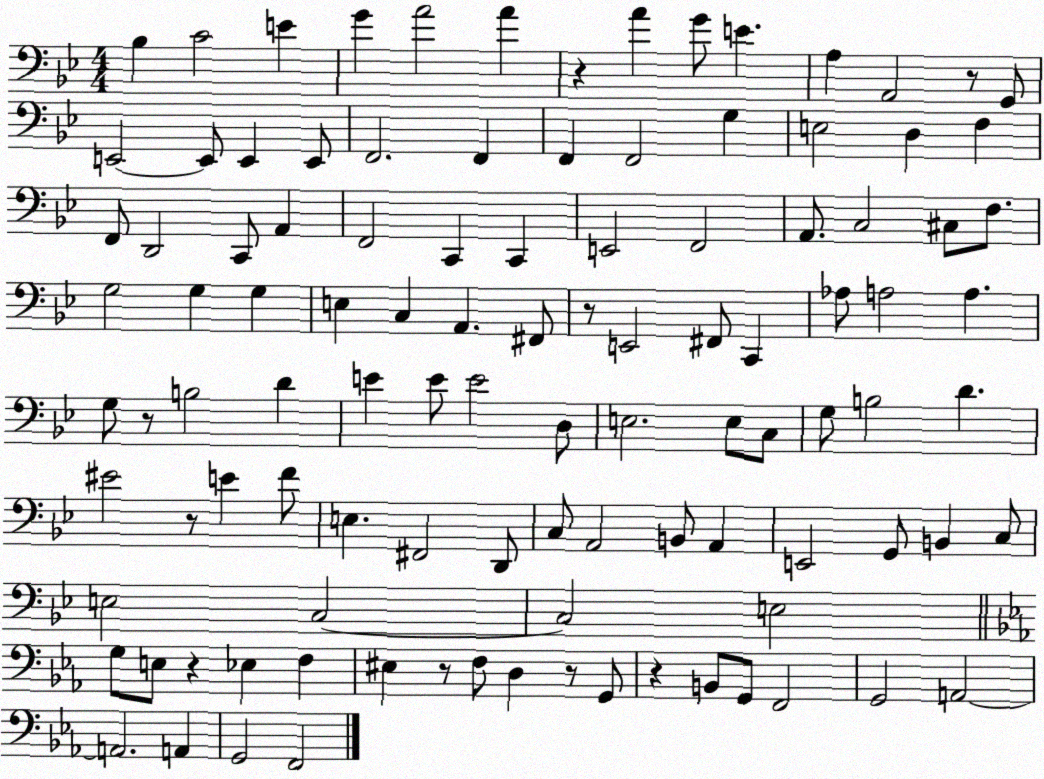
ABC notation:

X:1
T:
M:4/4
L:1/8
K:Bb clef=bass
B,2 C4 =E2 | G2 A4 A2 | z2 A2 G =E3 | A,2 A,,4 z G,, |
=E,,4- =E,, =E,,2 =E,, | F,,6 F,,2 | F,,2 F,,4 G,2 | =E,4 D,2 F,2 |
F,, D,,4 C,, A,,2 | F,,4 C,,2 C,,2 | =E,,4 F,,4 | A,,3/2 C,4 ^C, F,3/2 |
G,4 G,2 G,2 | =E,2 C,2 A,,3 ^F,, | z =E,,4 ^F,, C,,2 | _A, =A,4 =A,3 |
G, z =B,4 D2 | =E2 =E =E4 D, | =E,6 =E, C, | G, =B,4 D3 |
^E4 z =E2 F | =E,3 ^F,,4 D,, | C, A,,4 =B,, A,,2 | =E,,4 G,, =B,,2 C, |
=E,4 C,4- | C,4 =E,4 ||
K:Cm clef=bass
G, =E, z2 _E,2 F,2 | ^E,2 z F, D,2 z G,, | z2 =B,, G,, F,,4 | G,,4 =A,,4- |
=A,,6 =A,,2 | G,,4 F,,4 |]